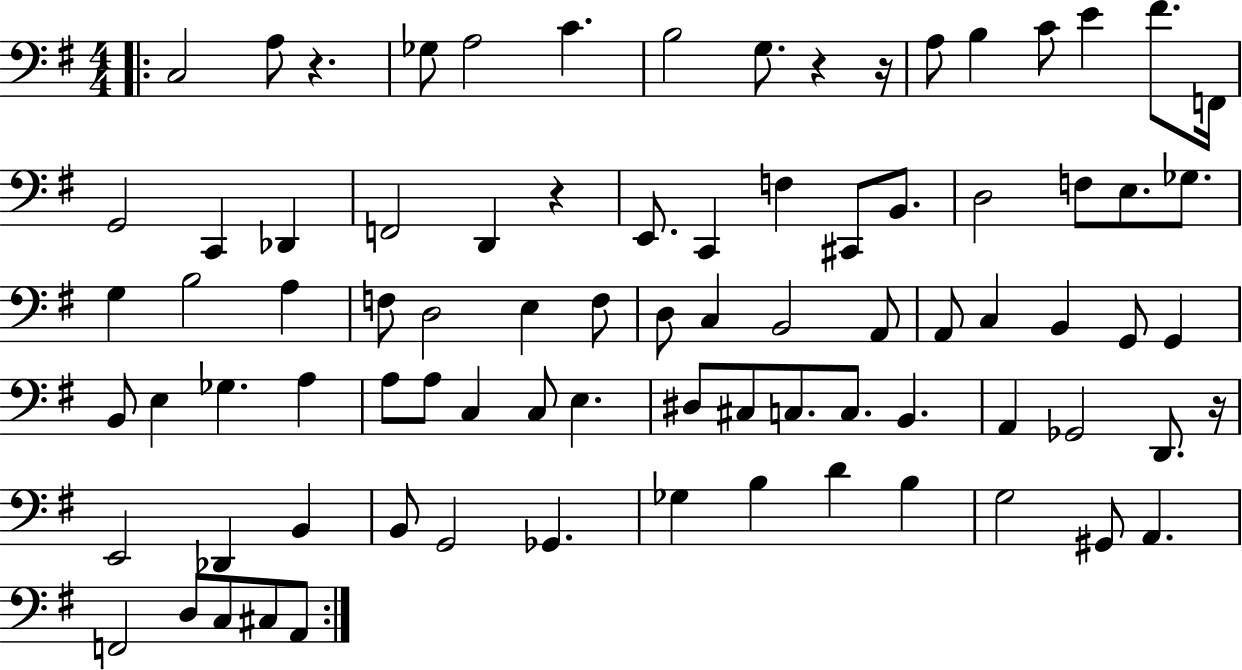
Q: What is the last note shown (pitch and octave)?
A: A2